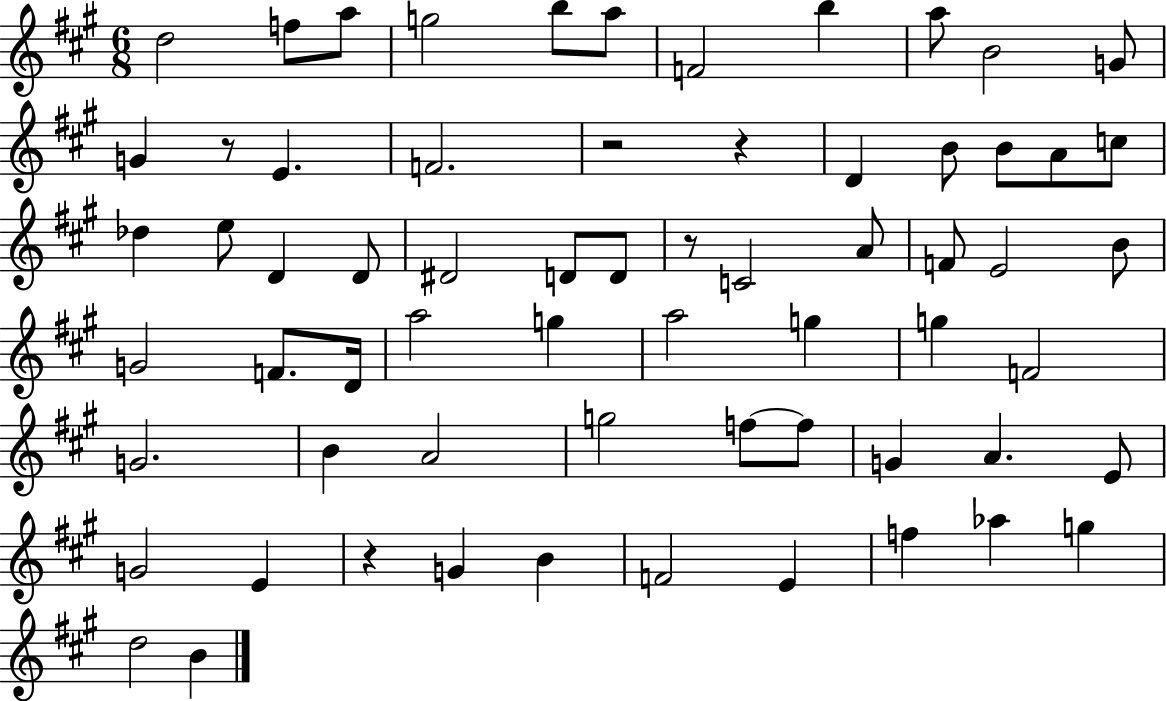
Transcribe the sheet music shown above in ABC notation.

X:1
T:
M:6/8
L:1/8
K:A
d4 =f a | =g4 b a | =F4 b2 | a B4 =G |
=G2 z E3 | =F6 | z4 z2 | D2 B B A =c |
_d2 e =D2 =D | ^D4 =D =D | z =C4 A | =F E4 B |
=G4 =F3/2 D/2 | a4 =g2 | a4 =g2 | =g2 =F4 |
=G6 | B2 A4 | =g4 =f- =f | =G2 A3 E |
=G4 E2 | z2 =G2 B2 | =F4 E2 | =f2 _a2 =g2 |
d4 B2 |]